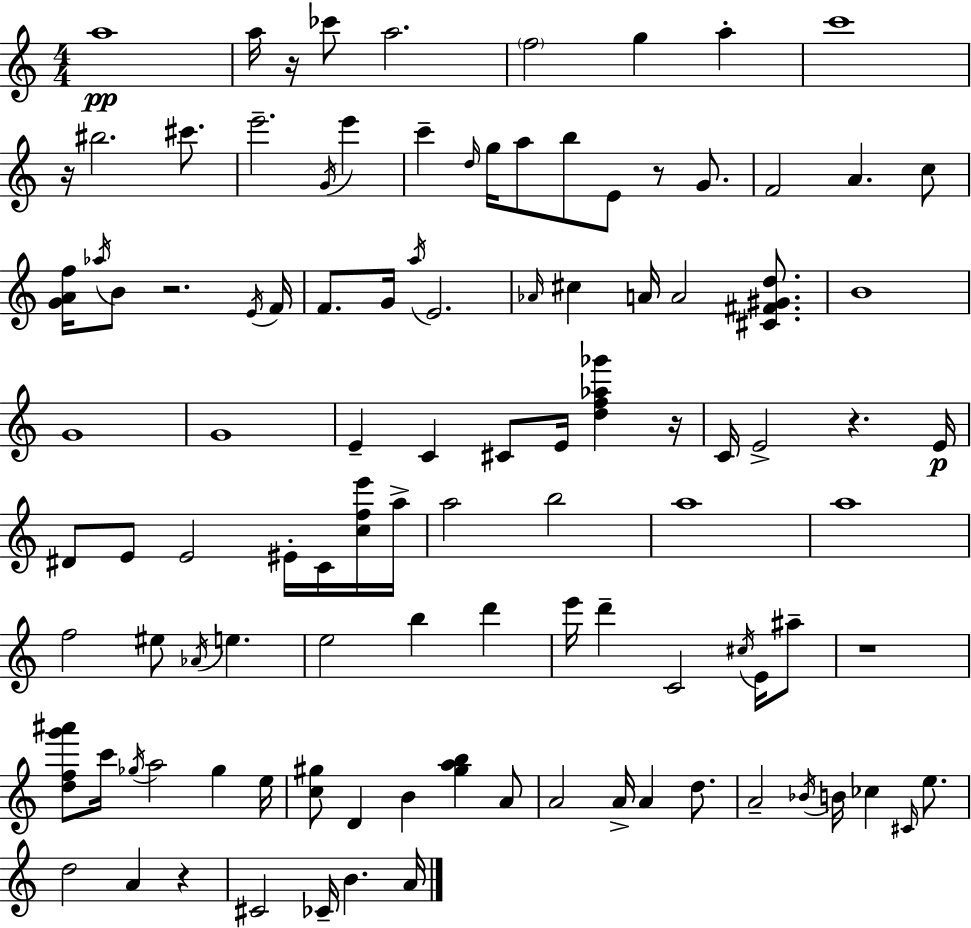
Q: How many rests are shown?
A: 8